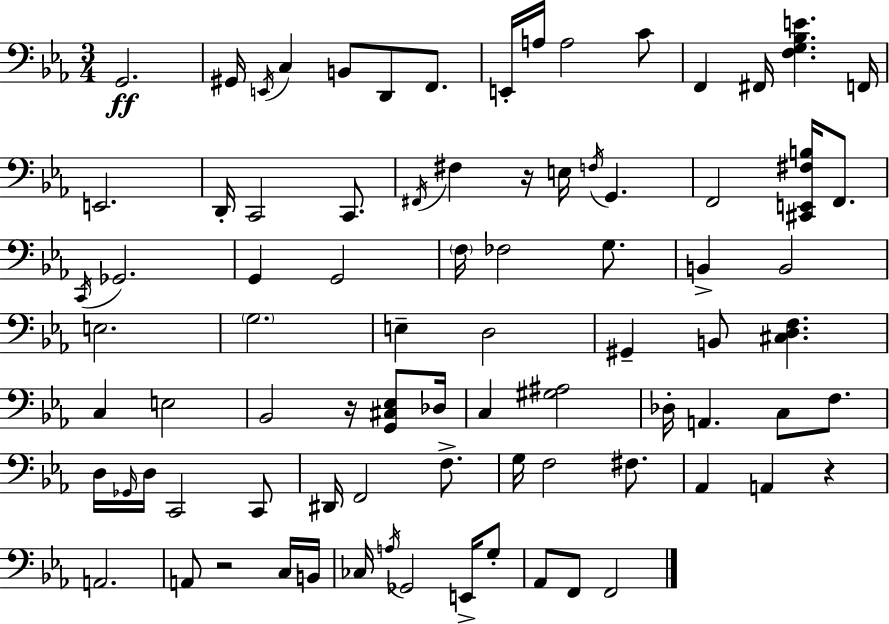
G2/h. G#2/s {E2/s} C3/q B2/e D2/e F2/e. E2/s A3/s A3/h C4/e F2/q F#2/s [F3,G3,Bb3,E4]/q. F2/s E2/h. D2/s C2/h C2/e. {F#2/s} F#3/q R/s E3/s {F3/s} G2/q. F2/h [C#2,E2,F#3,B3]/s F2/e. {C2/s} Gb2/h. G2/q G2/h F3/s Fb3/h G3/e. B2/q B2/h E3/h. G3/h. E3/q D3/h G#2/q B2/e [C#3,D3,F3]/q. C3/q E3/h Bb2/h R/s [G2,C#3,Eb3]/e Db3/s C3/q [G#3,A#3]/h Db3/s A2/q. C3/e F3/e. D3/s {Gb2/s} D3/s C2/h C2/e D#2/s F2/h F3/e. G3/s F3/h F#3/e. Ab2/q A2/q R/q A2/h. A2/e R/h C3/s B2/s Cb3/s {A3/s} Gb2/h E2/s G3/e Ab2/e F2/e F2/h